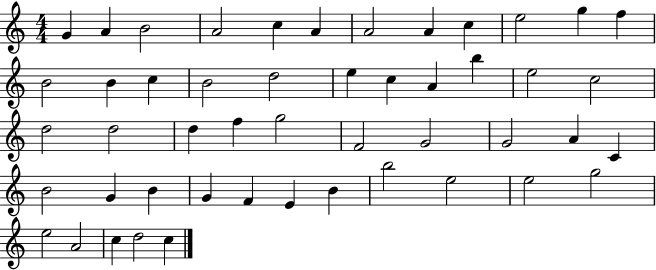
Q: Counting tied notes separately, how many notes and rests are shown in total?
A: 49